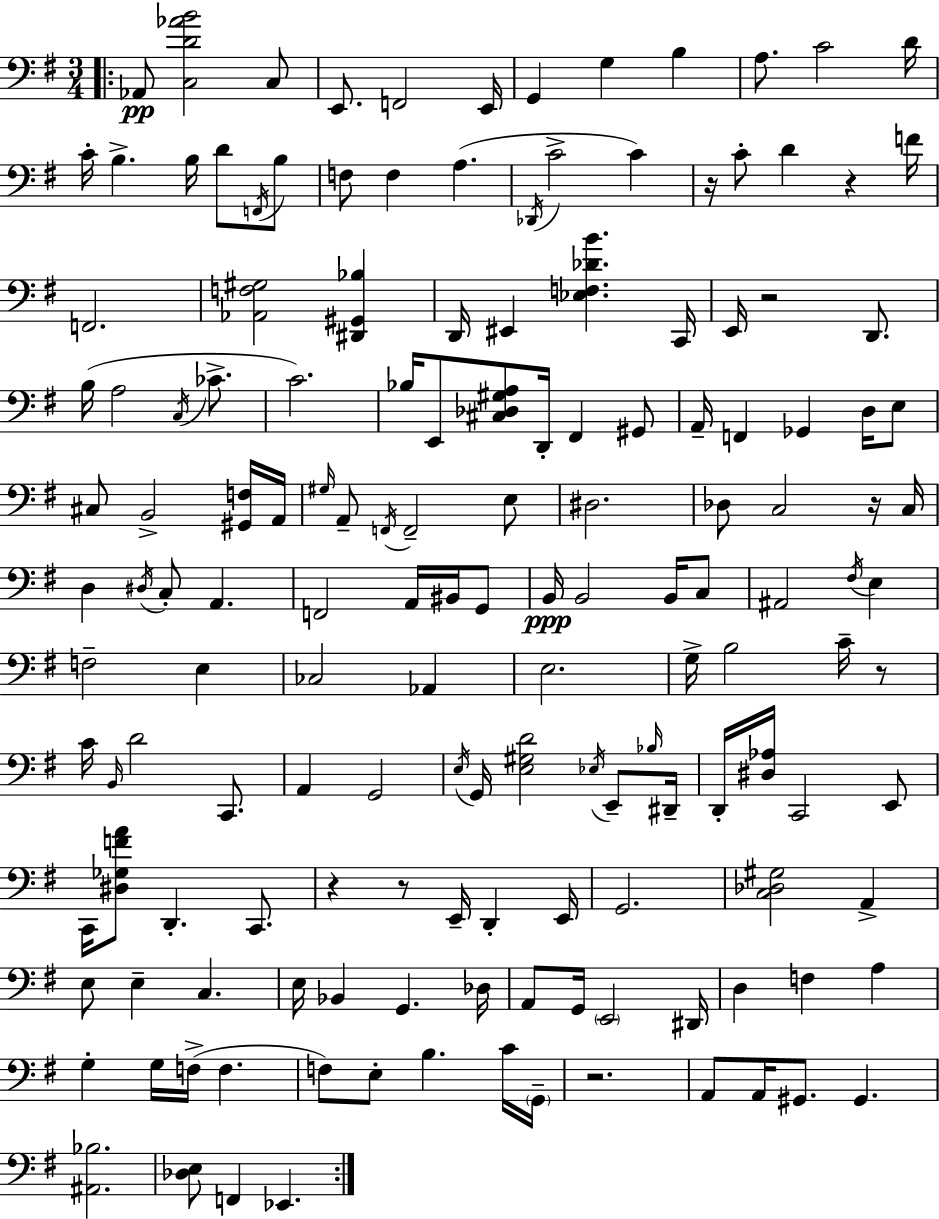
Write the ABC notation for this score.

X:1
T:
M:3/4
L:1/8
K:G clef=bass
|: !pp!_A,, [C,D_AB]4 C, | E,,3/2 =F,,4 E,,/2 | G,,2 G,2 B,2 | A,3/2 C4 D/2 |
.C/2 !accent!B,3 B,/2 D {/=F,,/2} B, | =F, =F,2 (A,3 | {/_D,,/2} !accent!C4 C2) | z/2 .C D2 z2 =F/2 |
=F,,6 | [_A,,=F,^G,]4 [^D,,^G,,_B,]2 | D,,/2 ^E,,2 [_E,=F,_DB]3 C,,/2 | E,,/2 z4 D,,3/2 |
(B,/2 A,4 {/C,/2} !accent!_C3/2 | C6) | _B,/2 E,, [^C,_D,^G,A,] .=D,,/2 F,,2 ^G,, | !tenuto!A,,/2 =F,,2 _G,,2 D,/2 E, |
^C, !accent!B,,4 [^G,,=F,]/2 A,,/2 | {^G,/2} !tenuto!A,, {/=F,,/2} !tenuto!=F,,4 E, | ^D,6 | _D, C,4 z/2 C,/2 |
D,2 {/^D,/2} .C, A,,3 | =F,,4 A,,/2 ^B,,/2 G,, | !ppp!B,,/2 B,,4 B,,/2 C, | ^A,,4 {/F,/2} E,2 |
!tenuto!=F,4 E,2 | _C,4 _A,,2 | E,6 | !accent!G,/2 B,4 !tenuto!C/2 z |
C/2 {B,,/2} D4 C,,3/2 | A,,2 G,,4 | {/E,/2} G,,/2 [E,^G,D]4 {/_E,/2} !tenuto!=E,, {_B,/2} !tenuto!^D,,/2 | .D,,/2 [^D,_A,]/2 C,,4 E,, |
C,,/2 [^D,_G,=FA] .=D,,3 C,,3/2 | z2 z !tenuto!E,,/2 .D,,2 E,,/2 | G,,6 | [C,_D,^G,]4 !accent!A,,2 |
E, !tenuto!E,2 C,3 | E,/2 _B,,2 G,,3 _D,/2 | A,, G,,/2 E,,4 ^D,,/2 | D,2 =F,2 A,2 |
.G,2 G,/2 (!accent!=F,/2 =F,3 | =F,) .E, B,3 C/2 !tenuto!G,,/2 | z6 | A,, A,,/2 ^G,,3/2 ^G,,3 |
[^A,,_B,]6 | [_D,E,] =F,,2 _E,,3 :|